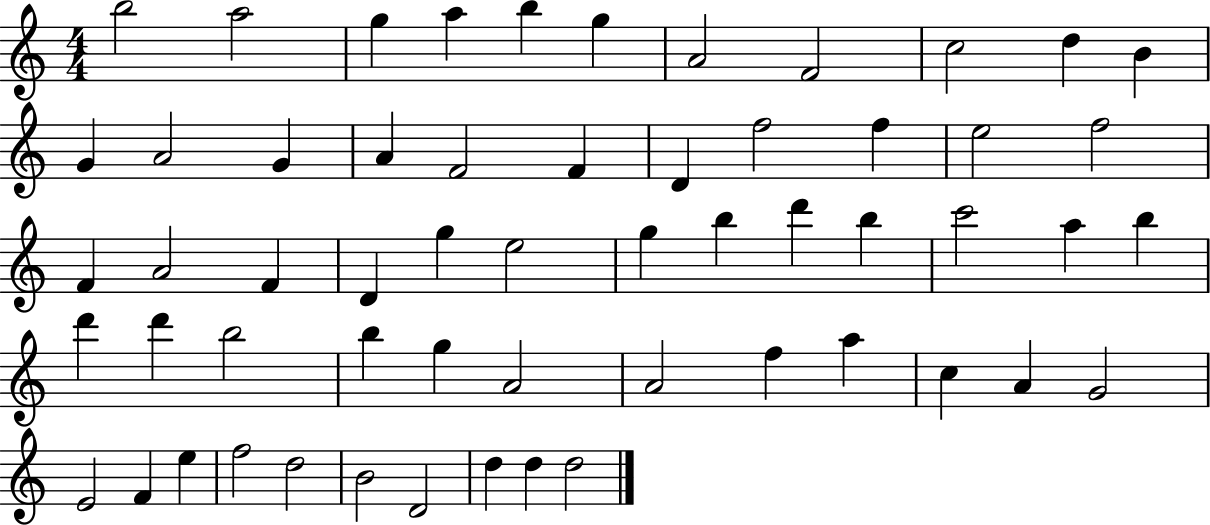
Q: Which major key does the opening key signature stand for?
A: C major